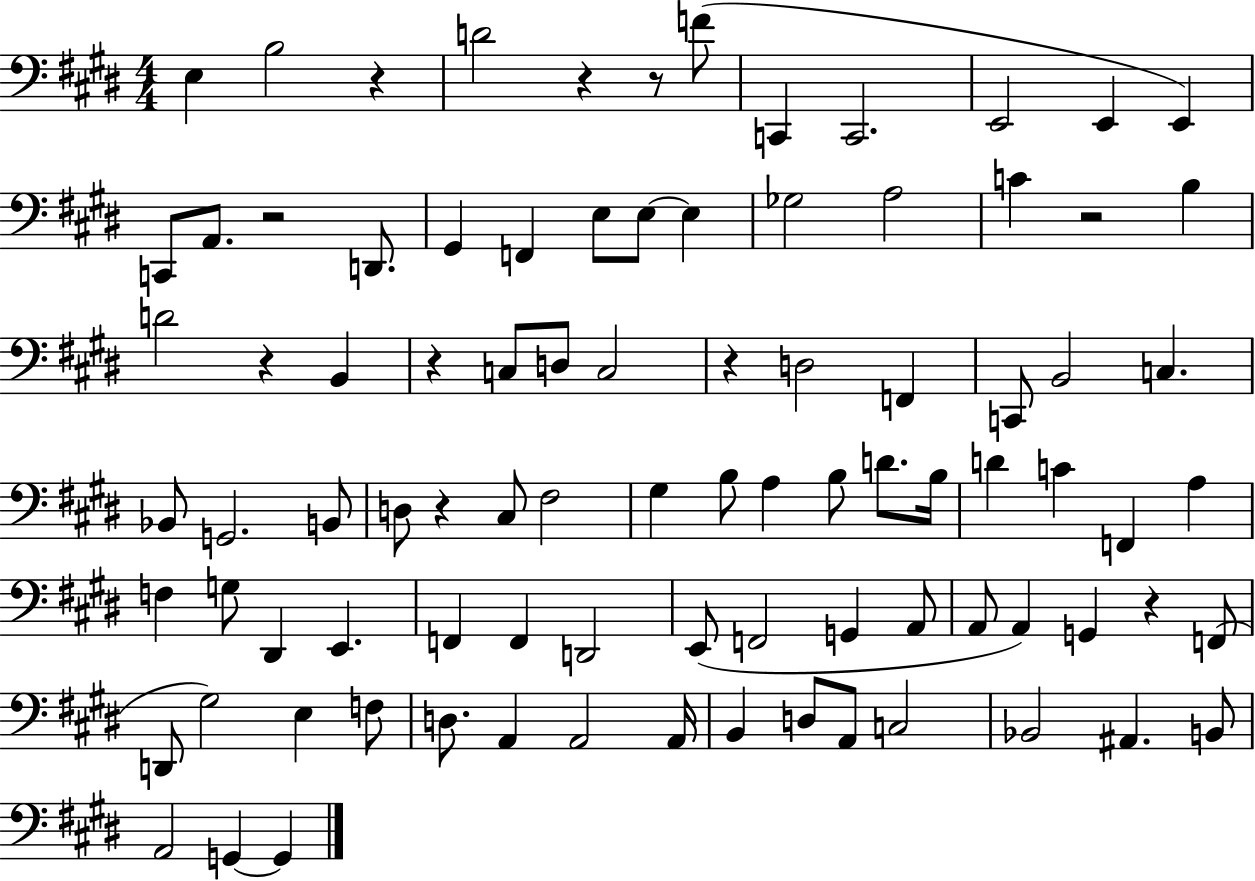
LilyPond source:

{
  \clef bass
  \numericTimeSignature
  \time 4/4
  \key e \major
  e4 b2 r4 | d'2 r4 r8 f'8( | c,4 c,2. | e,2 e,4 e,4) | \break c,8 a,8. r2 d,8. | gis,4 f,4 e8 e8~ e4 | ges2 a2 | c'4 r2 b4 | \break d'2 r4 b,4 | r4 c8 d8 c2 | r4 d2 f,4 | c,8 b,2 c4. | \break bes,8 g,2. b,8 | d8 r4 cis8 fis2 | gis4 b8 a4 b8 d'8. b16 | d'4 c'4 f,4 a4 | \break f4 g8 dis,4 e,4. | f,4 f,4 d,2 | e,8( f,2 g,4 a,8 | a,8 a,4) g,4 r4 f,8( | \break d,8 gis2) e4 f8 | d8. a,4 a,2 a,16 | b,4 d8 a,8 c2 | bes,2 ais,4. b,8 | \break a,2 g,4~ g,4 | \bar "|."
}